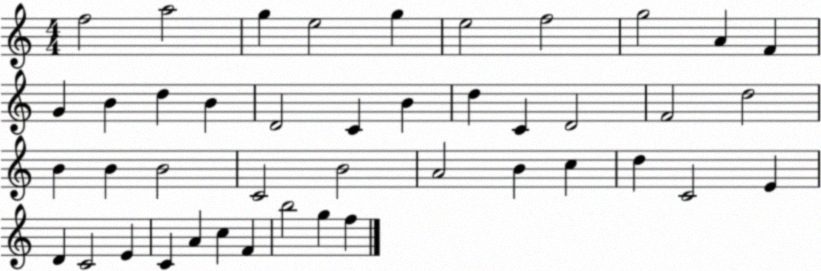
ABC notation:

X:1
T:
M:4/4
L:1/8
K:C
f4 a4 | g2 e4 g2 | e4 f4 | g4 A2 F2 |
G2 B2 d2 B2 | D4 C2 B2 | d2 C2 D4 | F4 d4 |
B2 B2 B4 | C4 B4 | A4 B2 c2 | d2 C4 E2 |
D2 C4 E2 | C2 A2 c2 F2 | b4 g2 f2 |]